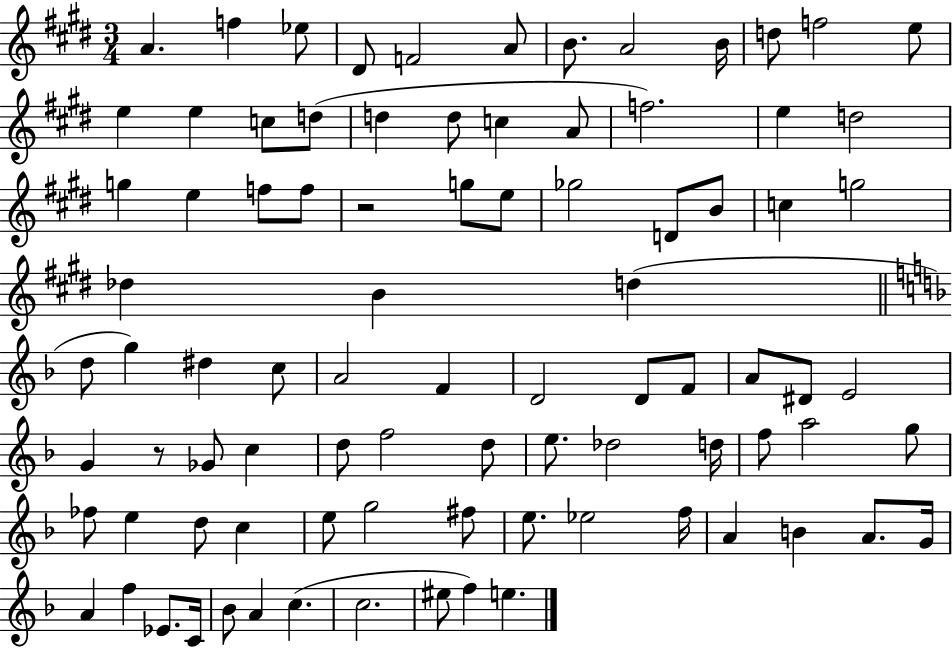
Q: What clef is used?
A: treble